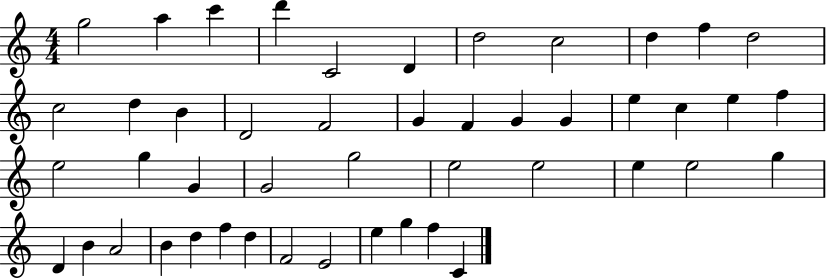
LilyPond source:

{
  \clef treble
  \numericTimeSignature
  \time 4/4
  \key c \major
  g''2 a''4 c'''4 | d'''4 c'2 d'4 | d''2 c''2 | d''4 f''4 d''2 | \break c''2 d''4 b'4 | d'2 f'2 | g'4 f'4 g'4 g'4 | e''4 c''4 e''4 f''4 | \break e''2 g''4 g'4 | g'2 g''2 | e''2 e''2 | e''4 e''2 g''4 | \break d'4 b'4 a'2 | b'4 d''4 f''4 d''4 | f'2 e'2 | e''4 g''4 f''4 c'4 | \break \bar "|."
}